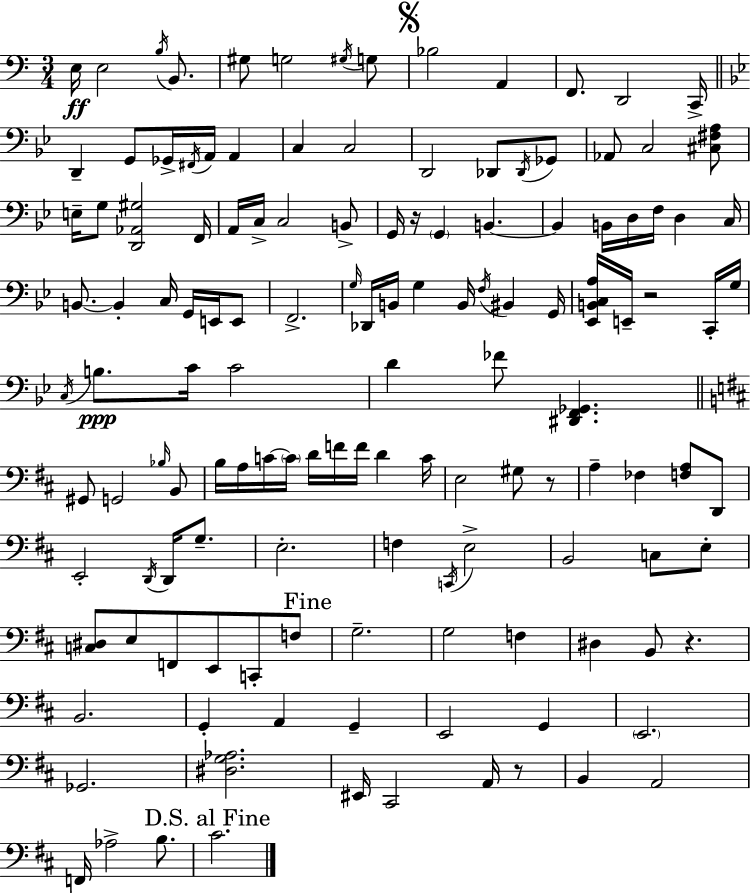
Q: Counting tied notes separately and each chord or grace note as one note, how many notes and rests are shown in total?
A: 135